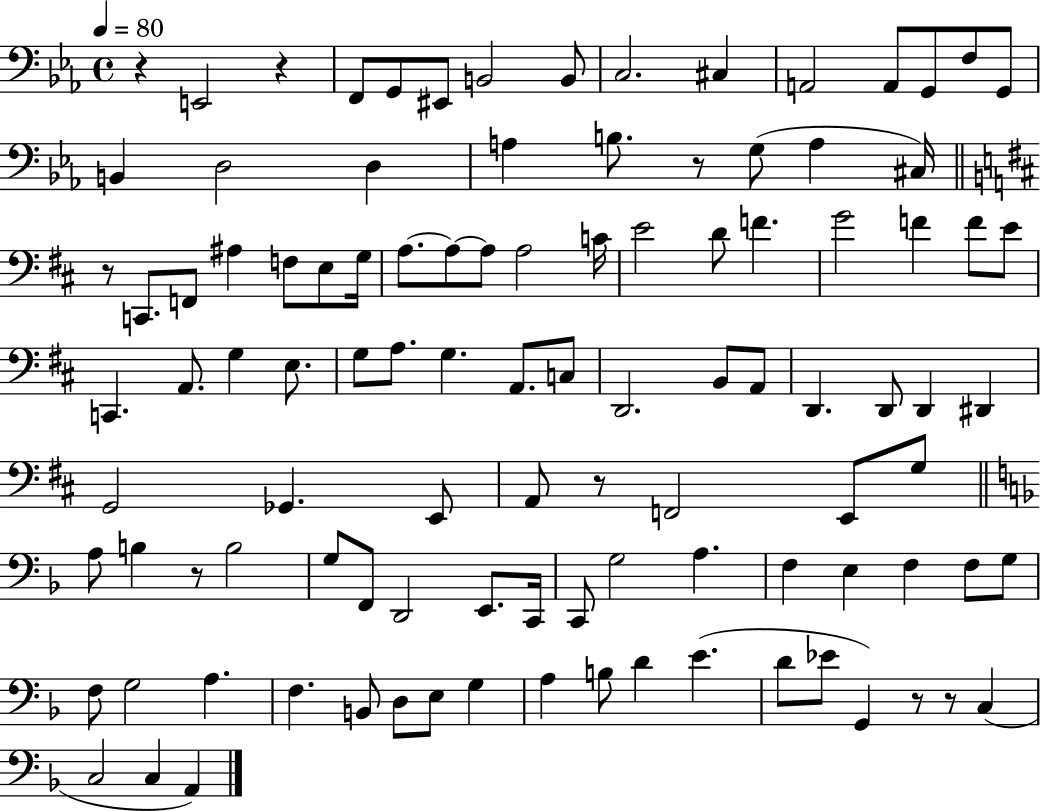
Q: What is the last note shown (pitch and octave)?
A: A2